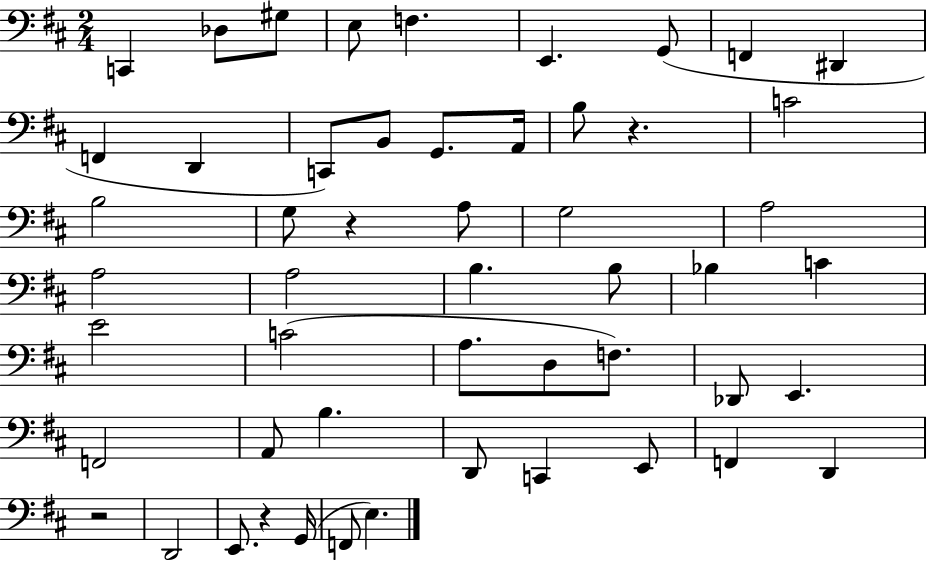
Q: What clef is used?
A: bass